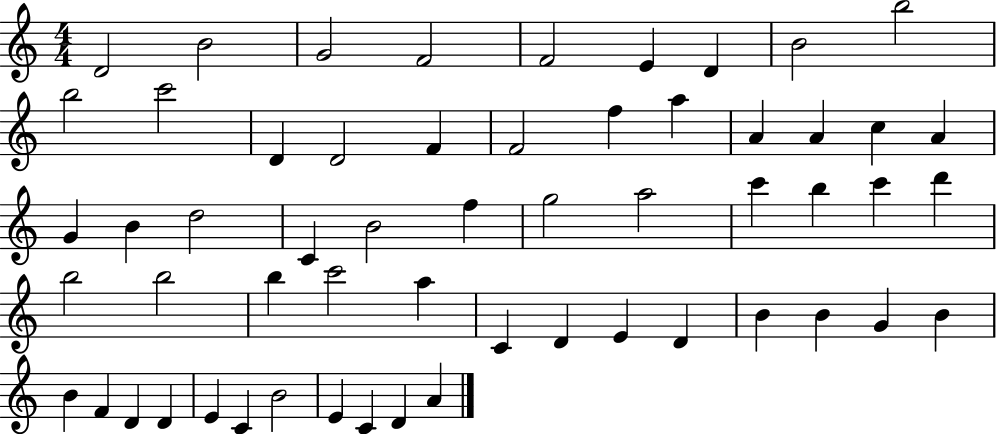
D4/h B4/h G4/h F4/h F4/h E4/q D4/q B4/h B5/h B5/h C6/h D4/q D4/h F4/q F4/h F5/q A5/q A4/q A4/q C5/q A4/q G4/q B4/q D5/h C4/q B4/h F5/q G5/h A5/h C6/q B5/q C6/q D6/q B5/h B5/h B5/q C6/h A5/q C4/q D4/q E4/q D4/q B4/q B4/q G4/q B4/q B4/q F4/q D4/q D4/q E4/q C4/q B4/h E4/q C4/q D4/q A4/q